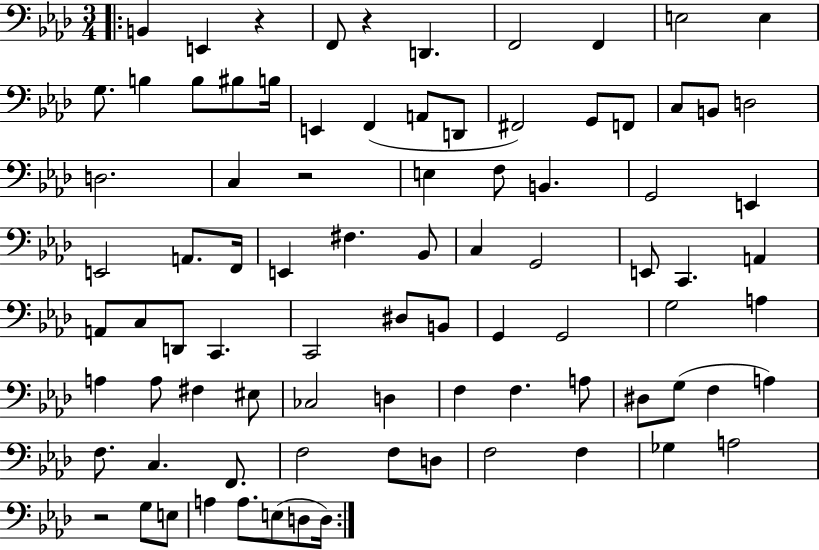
{
  \clef bass
  \numericTimeSignature
  \time 3/4
  \key aes \major
  \repeat volta 2 { \bar ".|:" b,4 e,4 r4 | f,8 r4 d,4. | f,2 f,4 | e2 e4 | \break g8. b4 b8 bis8 b16 | e,4 f,4( a,8 d,8 | fis,2) g,8 f,8 | c8 b,8 d2 | \break d2. | c4 r2 | e4 f8 b,4. | g,2 e,4 | \break e,2 a,8. f,16 | e,4 fis4. bes,8 | c4 g,2 | e,8 c,4. a,4 | \break a,8 c8 d,8 c,4. | c,2 dis8 b,8 | g,4 g,2 | g2 a4 | \break a4 a8 fis4 eis8 | ces2 d4 | f4 f4. a8 | dis8 g8( f4 a4) | \break f8. c4. f,8. | f2 f8 d8 | f2 f4 | ges4 a2 | \break r2 g8 e8 | a4 a8. e8( d8 d16) | }
}